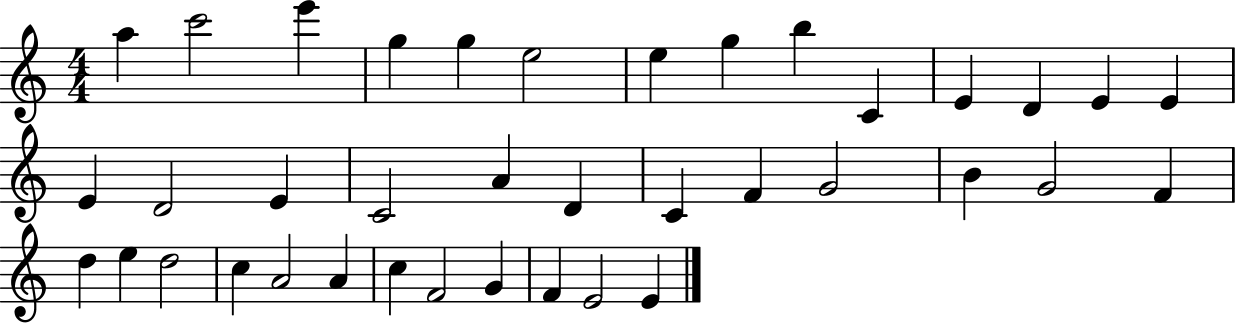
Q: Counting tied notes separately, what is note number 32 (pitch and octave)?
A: A4